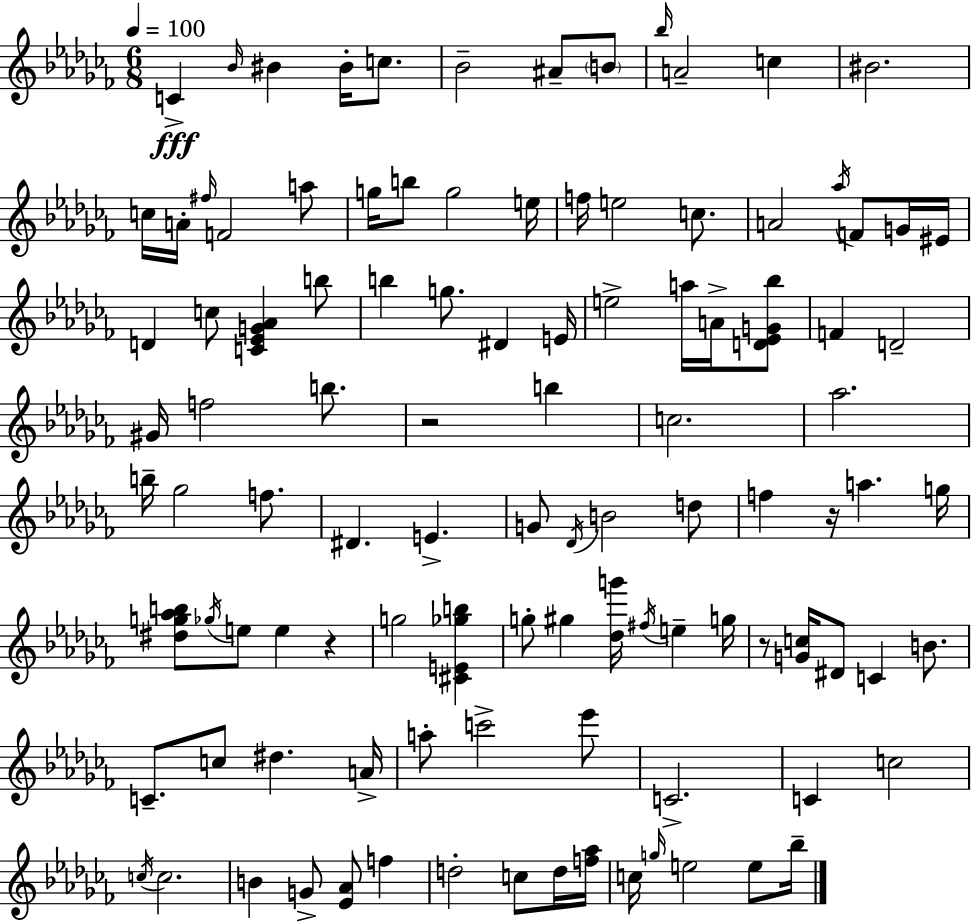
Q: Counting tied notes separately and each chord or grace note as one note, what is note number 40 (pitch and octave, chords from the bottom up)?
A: A4